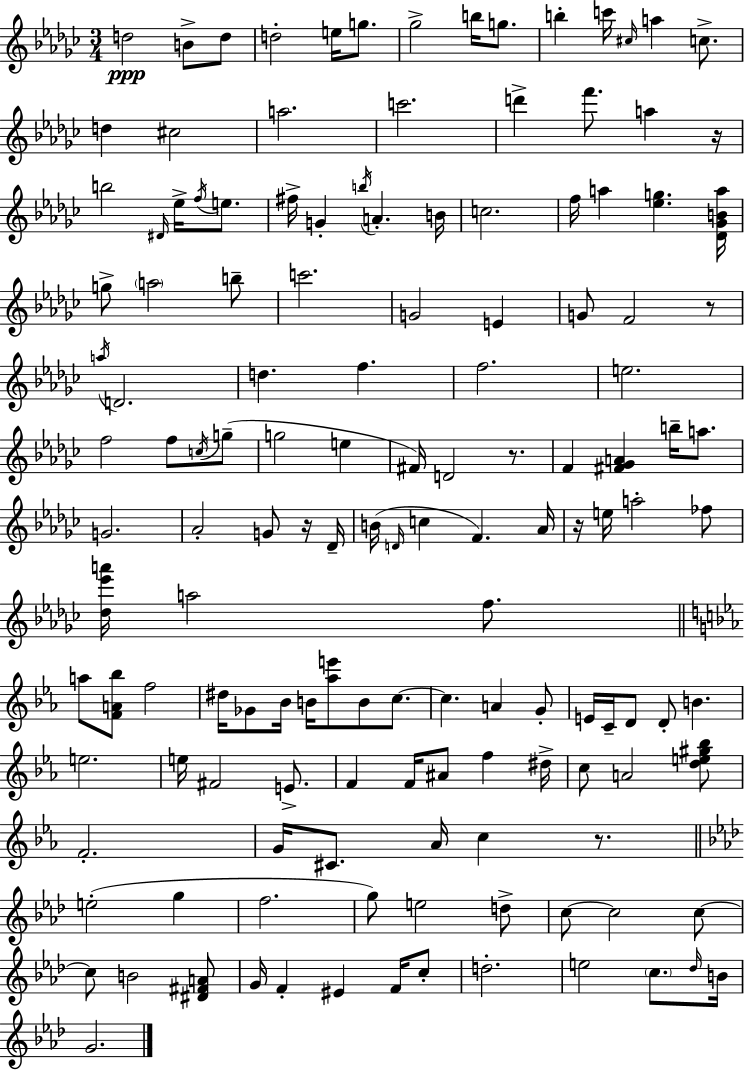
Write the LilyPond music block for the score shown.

{
  \clef treble
  \numericTimeSignature
  \time 3/4
  \key ees \minor
  d''2\ppp b'8-> d''8 | d''2-. e''16 g''8. | ges''2-> b''16 g''8. | b''4-. c'''16 \grace { cis''16 } a''4 c''8.-> | \break d''4 cis''2 | a''2. | c'''2. | d'''4-> f'''8. a''4 r16 | \break b''2 \grace { dis'16 } ees''16-> \acciaccatura { f''16 } e''8. | fis''16-> g'4-. \acciaccatura { b''16 } a'4.-. b'16 | c''2. | f''16 a''4 <ees'' g''>4. <des' ges' b' a''>16 | \break g''8-> \parenthesize a''2 b''8-- | c'''2. | g'2 e'4 | g'8 f'2 r8 | \break \acciaccatura { a''16 } d'2. | d''4. f''4. | f''2. | e''2. | \break f''2 f''8 \acciaccatura { c''16 }( g''8-- | g''2 e''4 | fis'16) d'2 r8. | f'4 <fis' ges' a'>4 b''16-- a''8. | \break g'2. | aes'2-. g'8 r16 des'16-- | b'16( \grace { d'16 } c''4 f'4.) aes'16 | r16 e''16 a''2-. fes''8 | \break <des'' ees''' a'''>16 a''2 f''8. | \bar "||" \break \key ees \major a''8 <f' a' bes''>8 f''2 | dis''16 ges'8 bes'16 b'16 <aes'' e'''>8 b'8 c''8.~ | c''4. a'4 g'8-. | e'16 c'16-- d'8 d'8-. b'4. | \break e''2. | e''16 fis'2 e'8.-> | f'4 f'16 ais'8 f''4 dis''16-> | c''8 a'2 <d'' e'' gis'' bes''>8 | \break f'2.-. | g'16 cis'8. aes'16 c''4 r8. | \bar "||" \break \key f \minor e''2-.( g''4 | f''2. | g''8) e''2 d''8-> | c''8~ c''2 c''8~ | \break c''8 b'2 <dis' fis' a'>8 | g'16 f'4-. eis'4 f'16 c''8-. | d''2.-. | e''2 \parenthesize c''8. \grace { des''16 } b'16 | \break g'2. | \bar "|."
}